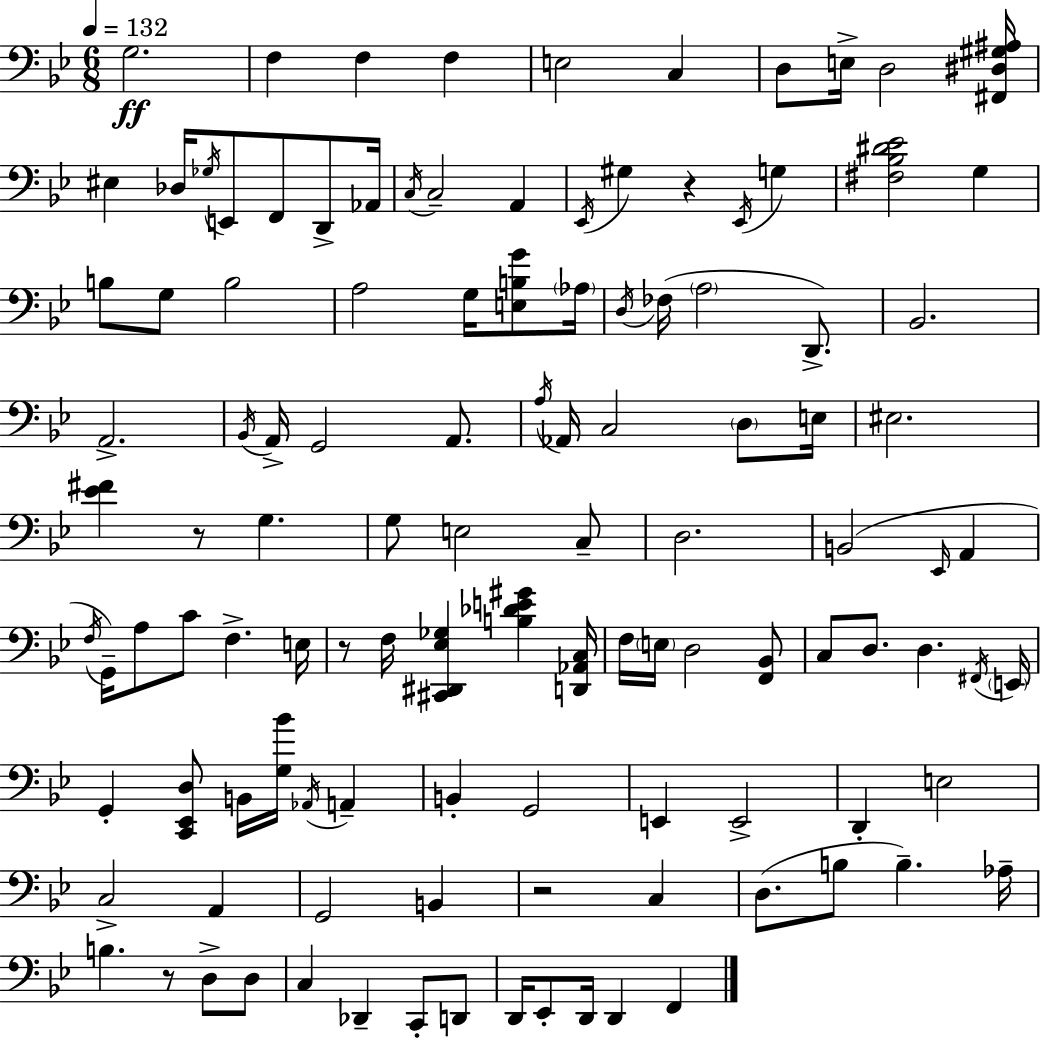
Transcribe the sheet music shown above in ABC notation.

X:1
T:
M:6/8
L:1/8
Q:1/4=132
K:Bb clef=bass
!ff!G,6 | F,2 F,2 F,2 | =E,4 C,2 | D, !accent!=E,/2 D,4 [^F,,^D,^G,^A,]/2 |
^E,2 _D,/2 {/_G,/2} =E,, F,, !accent!=D,, _A,,/2 | {/C,/2} !tenuto!C,4 A,,2 | {/E,,/2} ^G,2 z2 {/E,,/2} =G,2 | [^F,B,^DE]4 G,2 |
=B, G, =B,4 | A,4 G,/2 [=E,=B,G] _A,/2 | {/D,/2} (_F,/2 A,4 !accent!D,,3/2) | B,,6 |
!accent!A,,6 | {/B,,/2} !accent!A,,/2 G,,4 A,,3/2 | {/A,/2} _A,,/2 C,4 D, =E,/2 | ^E,6 |
[E^F]2 z G,3 | G, =E,4 !tenuto!C, | D,6 | (=B,,4 {E,,/2} A,,2 |
{/F,/2} !tenuto!G,,/2) A, C !accent!F,3 =E,/2 | z F,/2 [^C,,^D,,E,_G,]2 [=B,_D=E^G]2 [=D,,_A,,=C,]/2 | F,/2 =E,/2 D,4 [F,,B,,] | C, D,3/2 D,3 {/^F,,/2} =E,,/2 |
.G,,2 [C,,E,,D,] =B,,/2 [G,_B]/2 {/_A,,/2} !tenuto!=A,,2 | .=B,,2 G,,4 | =E,,2 !accent!=E,,4 | .D,,2 =E,4 |
!accent!C,4 A,,2 | G,,4 =B,,2 | z4 C,2 | (D,3/2 =B, !tenuto!=B,3) !tenuto!_A,/2 |
=B,3 z !accent!D, D, | C,2 !tenuto!_D,,2 .C,, =D,, | D,,/2 .E,, D,,/2 D,,2 F,,2 |]